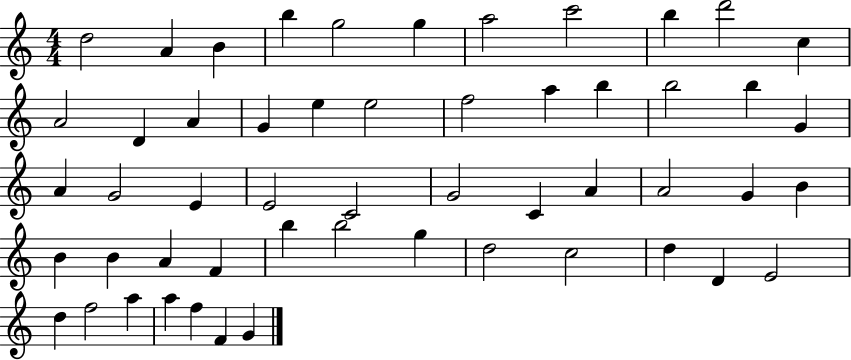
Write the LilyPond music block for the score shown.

{
  \clef treble
  \numericTimeSignature
  \time 4/4
  \key c \major
  d''2 a'4 b'4 | b''4 g''2 g''4 | a''2 c'''2 | b''4 d'''2 c''4 | \break a'2 d'4 a'4 | g'4 e''4 e''2 | f''2 a''4 b''4 | b''2 b''4 g'4 | \break a'4 g'2 e'4 | e'2 c'2 | g'2 c'4 a'4 | a'2 g'4 b'4 | \break b'4 b'4 a'4 f'4 | b''4 b''2 g''4 | d''2 c''2 | d''4 d'4 e'2 | \break d''4 f''2 a''4 | a''4 f''4 f'4 g'4 | \bar "|."
}